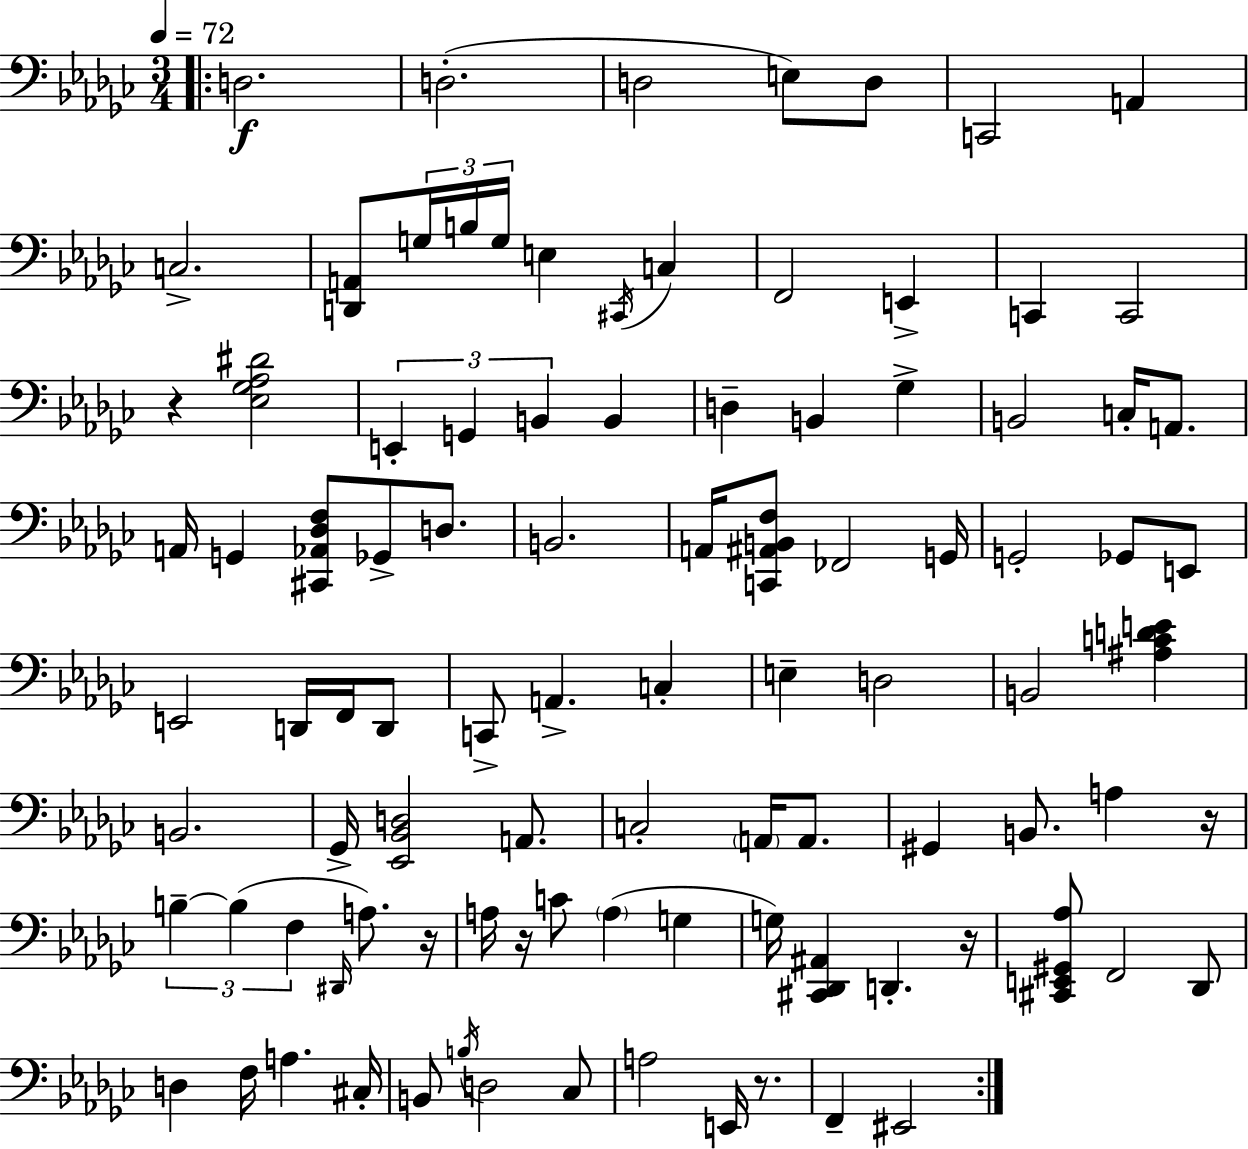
{
  \clef bass
  \numericTimeSignature
  \time 3/4
  \key ees \minor
  \tempo 4 = 72
  \repeat volta 2 { \bar ".|:" d2.\f | d2.-.( | d2 e8) d8 | c,2 a,4 | \break c2.-> | <d, a,>8 \tuplet 3/2 { g16 b16 g16 } e4 \acciaccatura { cis,16 } c4 | f,2 e,4-> | c,4 c,2 | \break r4 <ees ges aes dis'>2 | \tuplet 3/2 { e,4-. g,4 b,4 } b,4 | d4-- b,4 ges4-> | b,2 c16-. a,8. | \break a,16 g,4 <cis, aes, des f>8 ges,8-> d8. | b,2. | a,16 <c, ais, b, f>8 fes,2 g,16 | g,2-. ges,8 e,8 | \break e,2 d,16 f,16 d,8 | c,8-> a,4.-> c4-. | e4-- d2 | b,2 <ais c' d' e'>4 | \break b,2. | ges,16-> <ees, bes, d>2 a,8. | c2-. \parenthesize a,16 a,8. | gis,4 b,8. a4 r16 | \break \tuplet 3/2 { b4--~ b4( f4 } \grace { dis,16 }) a8. r16 | a16 r16 c'8 \parenthesize a4( g4 | g16) <cis, des, ais,>4 d,4.-. r16 | <cis, e, gis, aes>8 f,2 des,8 | \break d4 f16 a4. cis16-. | b,8 \acciaccatura { b16 } d2 ces8 | a2 e,16 r8. | f,4-- eis,2 | \break }
}